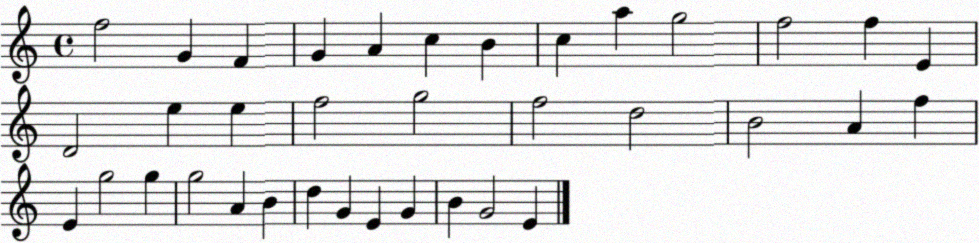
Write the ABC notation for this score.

X:1
T:
M:C
L:1/8
K:C
f4 G2 F2 | G2 A2 c2 B2 | c2 a2 g4 | f4 f2 E2 |
D4 e2 e2 | f4 g4 | f4 d4 | B4 A2 f2 |
E2 g4 g2 | g4 A2 B2 | d2 G2 E2 G2 | B2 G4 E2 |]